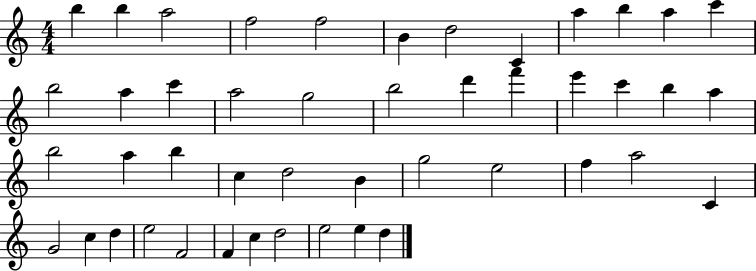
X:1
T:
M:4/4
L:1/8
K:C
b2 b2 a4 | f4 f4 | B2 d4 C2 | a2 b2 a2 c'2 |
b4 a2 c'2 | a4 g4 | b4 d'2 f'2 | e'2 c'2 b2 a2 |
b4 a2 b2 | c2 d4 B2 | g4 e4 | f2 a4 C2 |
G4 c2 d2 | e4 F4 | F2 c2 d4 | e4 e2 d2 |]